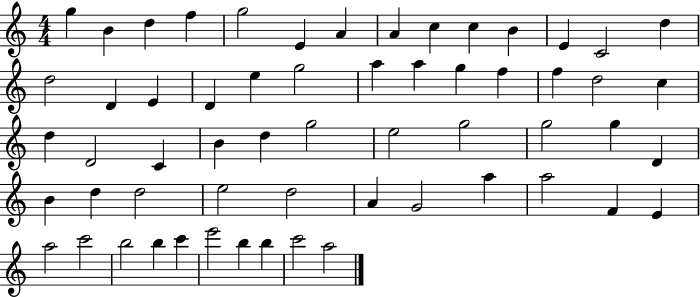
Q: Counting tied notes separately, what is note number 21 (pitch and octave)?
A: A5